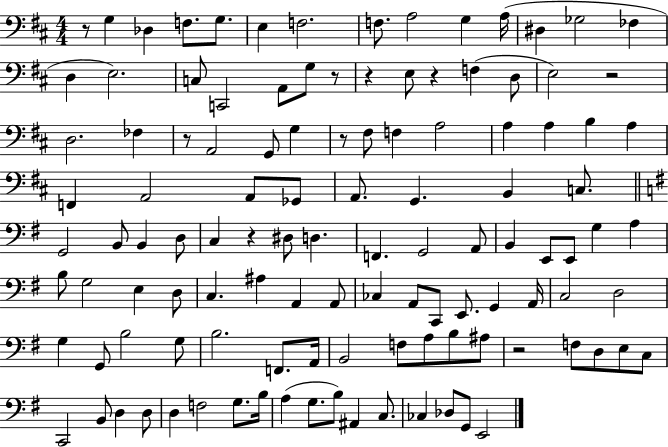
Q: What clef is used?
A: bass